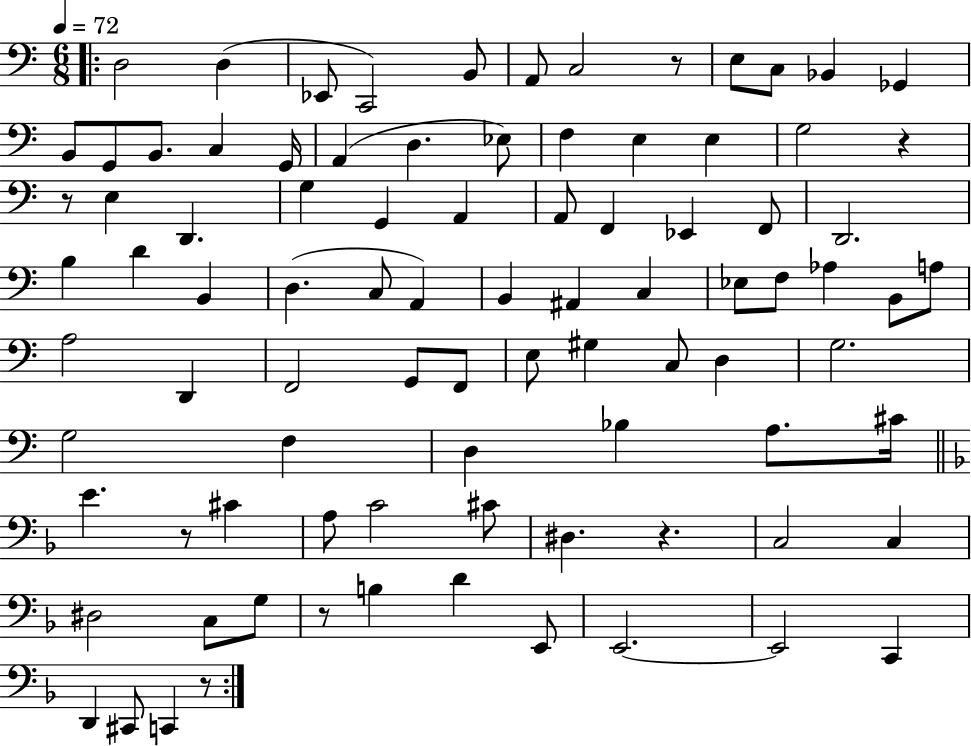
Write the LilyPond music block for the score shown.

{
  \clef bass
  \numericTimeSignature
  \time 6/8
  \key c \major
  \tempo 4 = 72
  \repeat volta 2 { \bar ".|:" d2 d4( | ees,8 c,2) b,8 | a,8 c2 r8 | e8 c8 bes,4 ges,4 | \break b,8 g,8 b,8. c4 g,16 | a,4( d4. ees8) | f4 e4 e4 | g2 r4 | \break r8 e4 d,4. | g4 g,4 a,4 | a,8 f,4 ees,4 f,8 | d,2. | \break b4 d'4 b,4 | d4.( c8 a,4) | b,4 ais,4 c4 | ees8 f8 aes4 b,8 a8 | \break a2 d,4 | f,2 g,8 f,8 | e8 gis4 c8 d4 | g2. | \break g2 f4 | d4 bes4 a8. cis'16 | \bar "||" \break \key f \major e'4. r8 cis'4 | a8 c'2 cis'8 | dis4. r4. | c2 c4 | \break dis2 c8 g8 | r8 b4 d'4 e,8 | e,2.~ | e,2 c,4 | \break d,4 cis,8 c,4 r8 | }
}